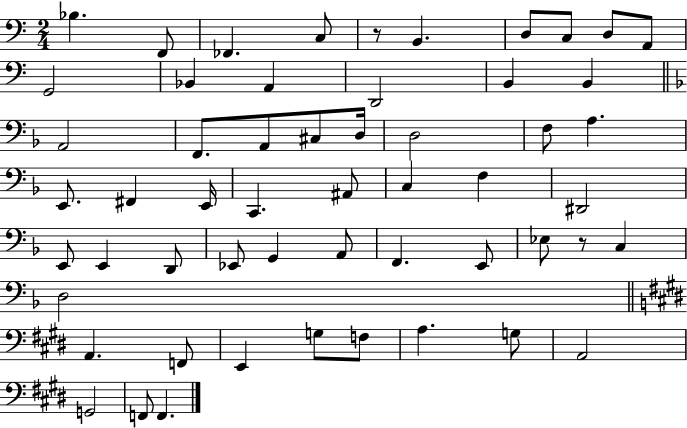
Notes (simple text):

Bb3/q. F2/e Fb2/q. C3/e R/e B2/q. D3/e C3/e D3/e A2/e G2/h Bb2/q A2/q D2/h B2/q B2/q A2/h F2/e. A2/e C#3/e D3/s D3/h F3/e A3/q. E2/e. F#2/q E2/s C2/q. A#2/e C3/q F3/q D#2/h E2/e E2/q D2/e Eb2/e G2/q A2/e F2/q. E2/e Eb3/e R/e C3/q D3/h A2/q. F2/e E2/q G3/e F3/e A3/q. G3/e A2/h G2/h F2/e F2/q.